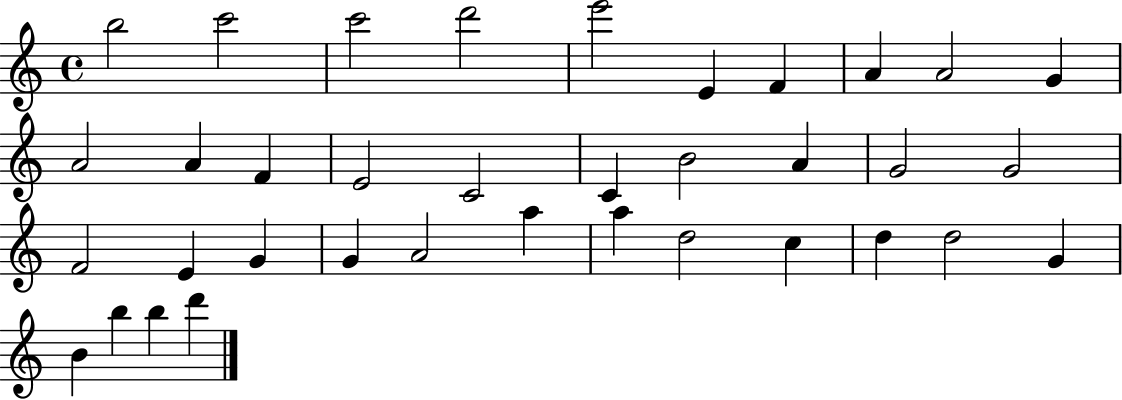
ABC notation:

X:1
T:
M:C
L:1/8
K:C
b4 c'4 | c'4 d'4 | e'4 E2 F2 | A2 A4 G2 |
A4 A2 F2 | E4 C4 | C2 B4 A2 | G4 G4 |
F4 E2 G2 | G2 A4 a2 | a2 d4 c2 | d2 d4 G2 |
B2 b2 b2 d'2 |]